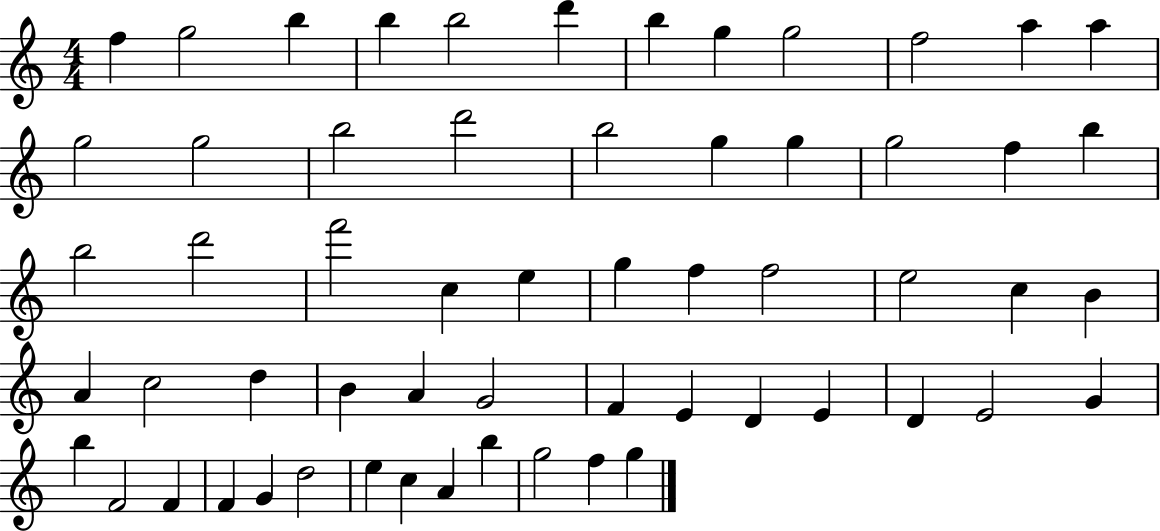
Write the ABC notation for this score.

X:1
T:
M:4/4
L:1/8
K:C
f2 g4 b2 | b2 b4 d'2 | b2 g2 g4 | f4 a2 a2 |
g4 g4 | b4 d'4 | b4 g2 g2 | g4 f2 b2 |
b4 d'4 | f'4 c2 e2 | g2 f2 f4 | e4 c2 B2 |
A2 c4 d2 | B2 A2 G4 | F2 E2 D2 E2 | D2 E4 G2 |
b2 F4 F2 | F2 G2 d4 | e2 c2 A2 b2 | g4 f2 g2 |]